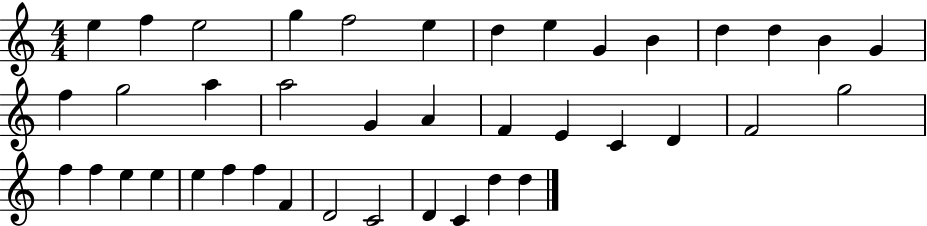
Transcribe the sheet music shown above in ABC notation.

X:1
T:
M:4/4
L:1/8
K:C
e2 f2 e4 | g2 f4 e2 | d2 e2 G2 B2 | d2 d2 B2 G2 |
f2 g4 a2 | a4 G2 A2 | F2 E2 C2 D2 | F4 g4 |
f2 f2 e2 e2 | e2 f2 f2 F2 | D4 C4 | D2 C2 d2 d2 |]